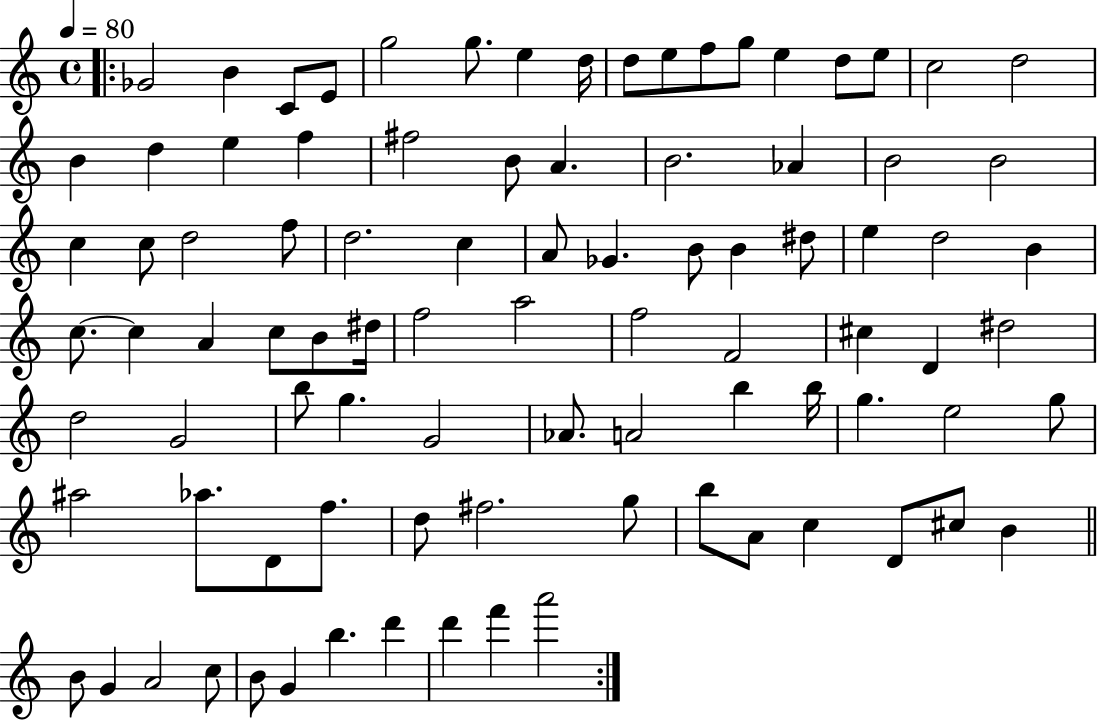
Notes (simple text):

Gb4/h B4/q C4/e E4/e G5/h G5/e. E5/q D5/s D5/e E5/e F5/e G5/e E5/q D5/e E5/e C5/h D5/h B4/q D5/q E5/q F5/q F#5/h B4/e A4/q. B4/h. Ab4/q B4/h B4/h C5/q C5/e D5/h F5/e D5/h. C5/q A4/e Gb4/q. B4/e B4/q D#5/e E5/q D5/h B4/q C5/e. C5/q A4/q C5/e B4/e D#5/s F5/h A5/h F5/h F4/h C#5/q D4/q D#5/h D5/h G4/h B5/e G5/q. G4/h Ab4/e. A4/h B5/q B5/s G5/q. E5/h G5/e A#5/h Ab5/e. D4/e F5/e. D5/e F#5/h. G5/e B5/e A4/e C5/q D4/e C#5/e B4/q B4/e G4/q A4/h C5/e B4/e G4/q B5/q. D6/q D6/q F6/q A6/h